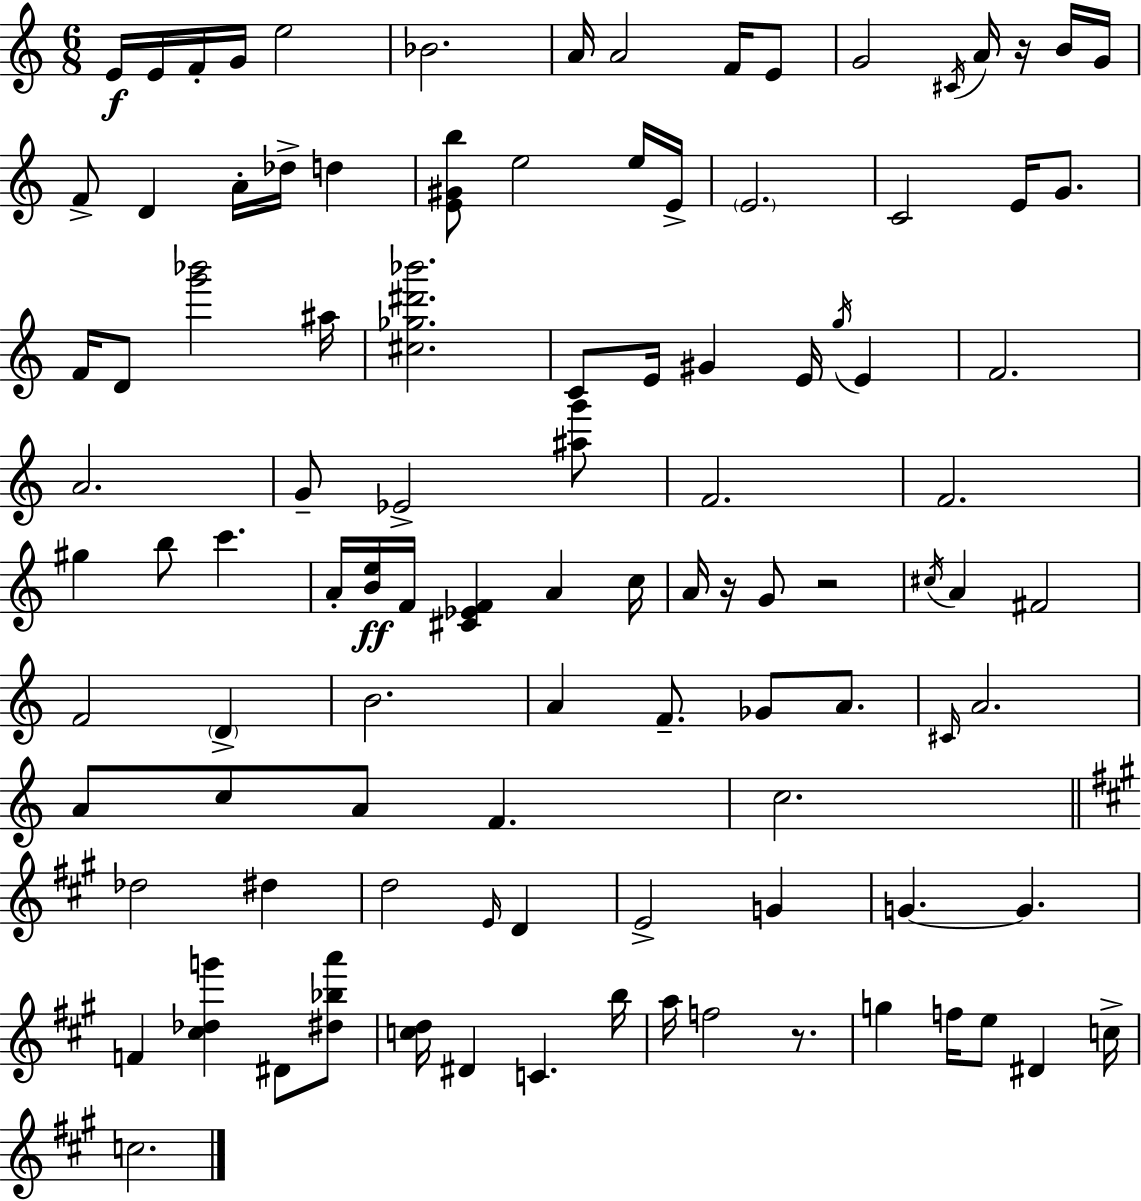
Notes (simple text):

E4/s E4/s F4/s G4/s E5/h Bb4/h. A4/s A4/h F4/s E4/e G4/h {C#4/s} A4/s R/s B4/s G4/s F4/e D4/q A4/s Db5/s D5/q [E4,G#4,B5]/e E5/h E5/s E4/s E4/h. C4/h E4/s G4/e. F4/s D4/e [G6,Bb6]/h A#5/s [C#5,Gb5,D#6,Bb6]/h. C4/e E4/s G#4/q E4/s {G5/s} E4/q F4/h. A4/h. G4/e Eb4/h [A#5,G6]/e F4/h. F4/h. G#5/q B5/e C6/q. A4/s [B4,E5]/s F4/s [C#4,Eb4,F4]/q A4/q C5/s A4/s R/s G4/e R/h {C#5/s} A4/q F#4/h F4/h D4/q B4/h. A4/q F4/e. Gb4/e A4/e. {C#4/s} A4/h. A4/e C5/e A4/e F4/q. C5/h. Db5/h D#5/q D5/h {E4/s} D4/q E4/h G4/q G4/q. G4/q. F4/q [C#5,Db5,G6]/q D#4/e [D#5,Bb5,A6]/e [C5,D5]/s D#4/q C4/q. B5/s A5/s F5/h R/e. G5/q F5/s E5/e D#4/q C5/s C5/h.